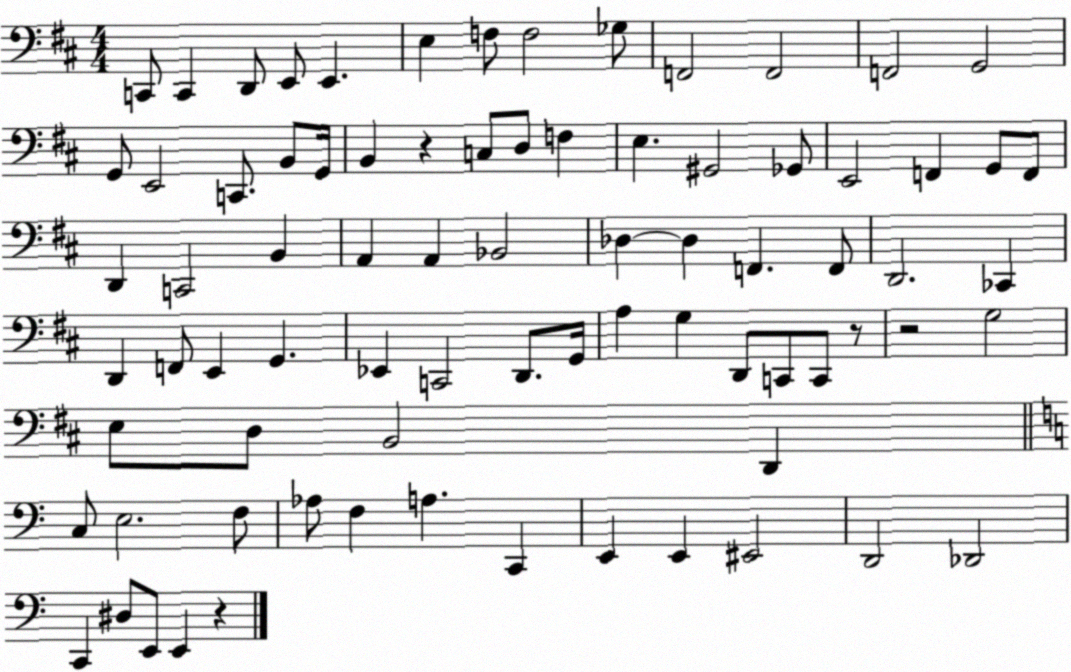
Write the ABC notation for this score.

X:1
T:
M:4/4
L:1/8
K:D clef=bass
=C,, =C,,2 D,, E,, E,,3 | E,2 =F, =F,4 _G, | =F,,4 =F,,4 | =F,,4 G,,4 |
G,, E,,4 =C,,3/2 B,, G,,/2 | B,,2 z2 =C, D, =F,2 | E,3 ^G,,4 _G,, | E,,4 =F,,2 G,, =F,, |
D,,2 =C,,4 B,,2 | A,,2 A,,2 _B,,4 | _D,2- _D,2 =F,,3 =F,, | D,,6 _C,,2 |
D,,2 =F,, E,,2 G,,3 | _E,,2 =C,,4 D,,3/2 G,,/2 | A,2 G,2 D,, =C,, =C,, z | z4 G,4 |
E, D, B,,4 D,,2 ||
K:Am clef=bass
C, E,6 F, | _A, F,2 =A,3 C,,2 | E,,2 E,,2 ^E,,4 | D,,4 _D,,4 |
C,,2 ^D, E,, E,,2 z2 |]